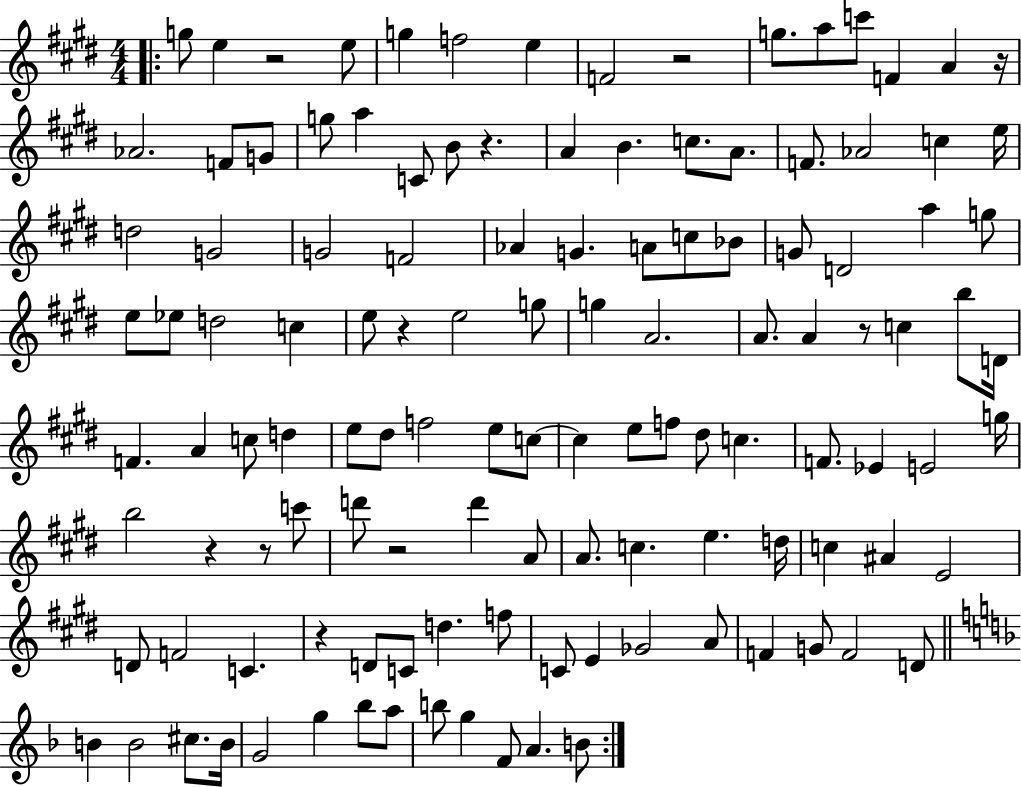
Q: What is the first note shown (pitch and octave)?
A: G5